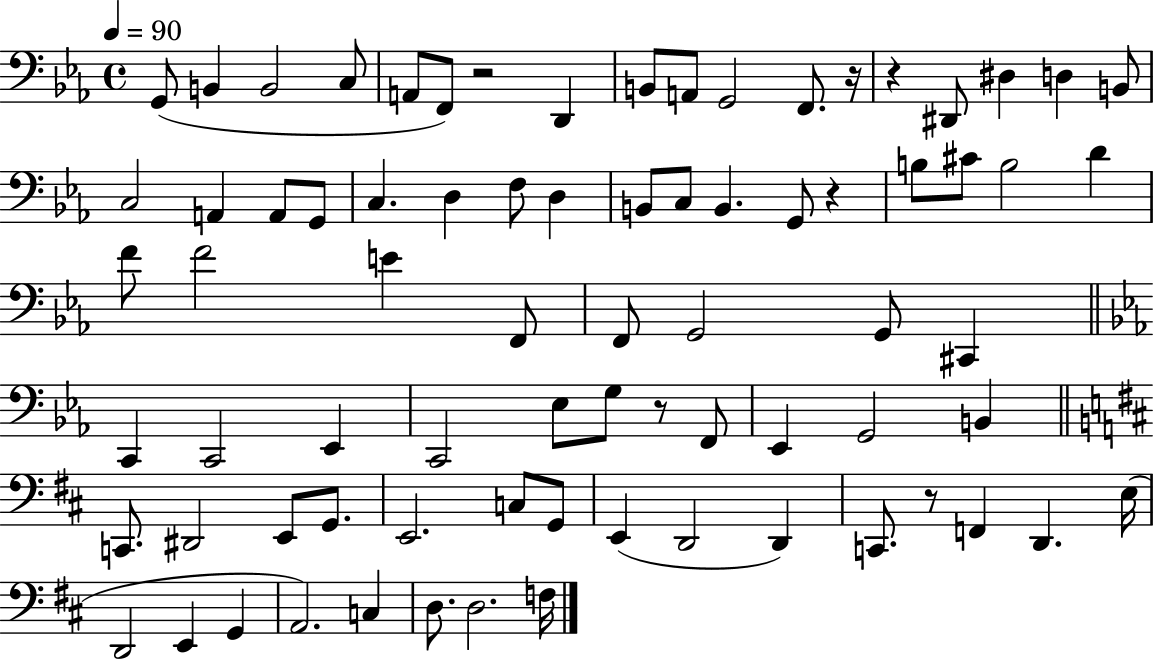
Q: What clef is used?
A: bass